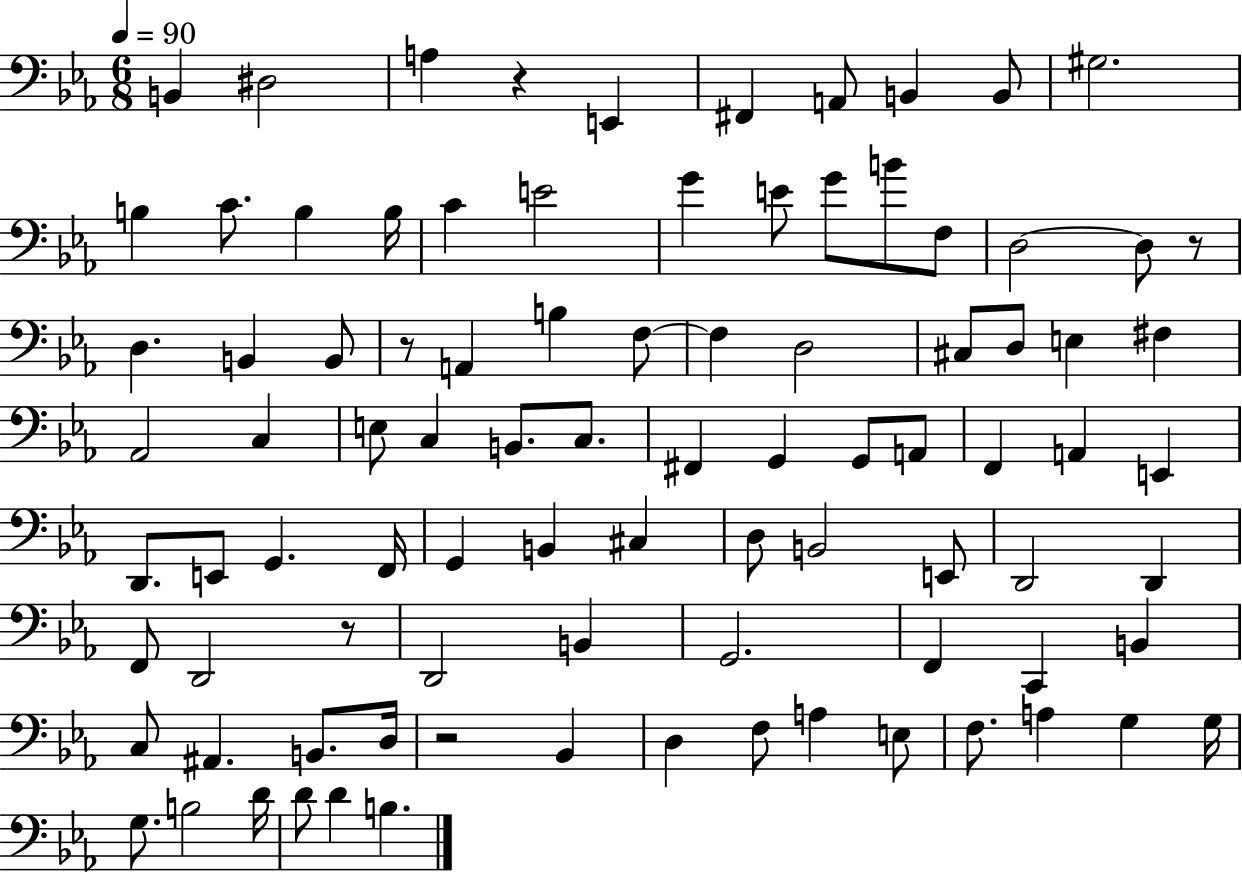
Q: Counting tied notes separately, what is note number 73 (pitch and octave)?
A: D3